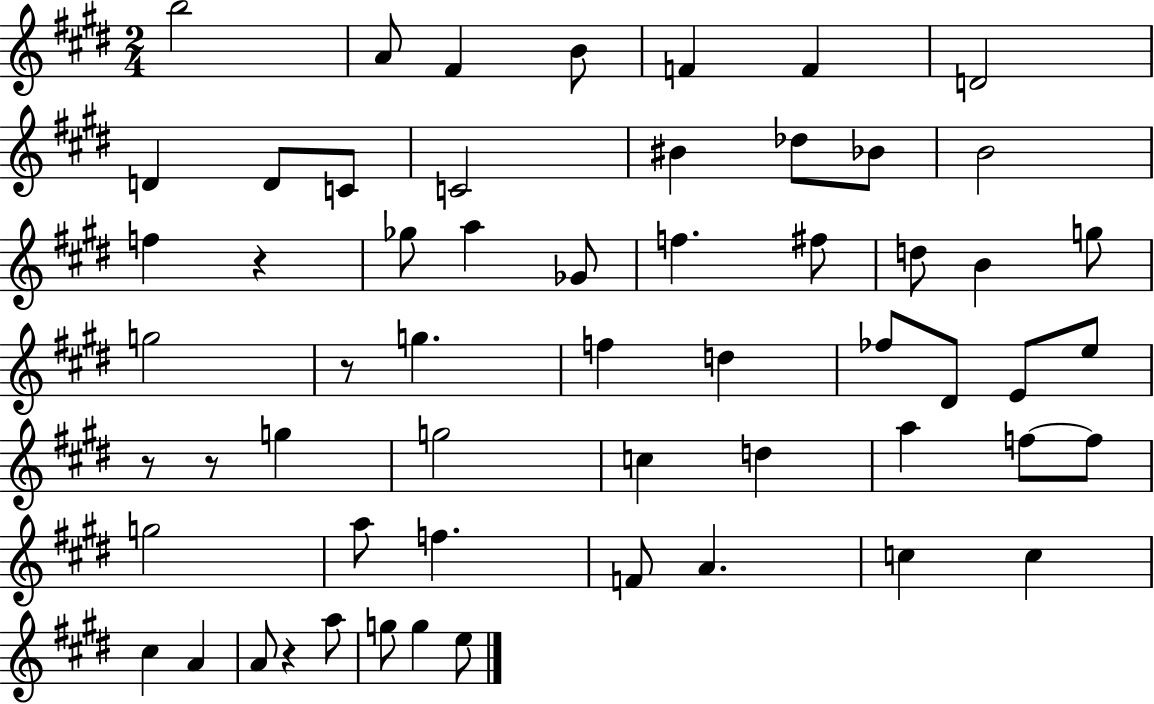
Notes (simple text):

B5/h A4/e F#4/q B4/e F4/q F4/q D4/h D4/q D4/e C4/e C4/h B#4/q Db5/e Bb4/e B4/h F5/q R/q Gb5/e A5/q Gb4/e F5/q. F#5/e D5/e B4/q G5/e G5/h R/e G5/q. F5/q D5/q Fb5/e D#4/e E4/e E5/e R/e R/e G5/q G5/h C5/q D5/q A5/q F5/e F5/e G5/h A5/e F5/q. F4/e A4/q. C5/q C5/q C#5/q A4/q A4/e R/q A5/e G5/e G5/q E5/e